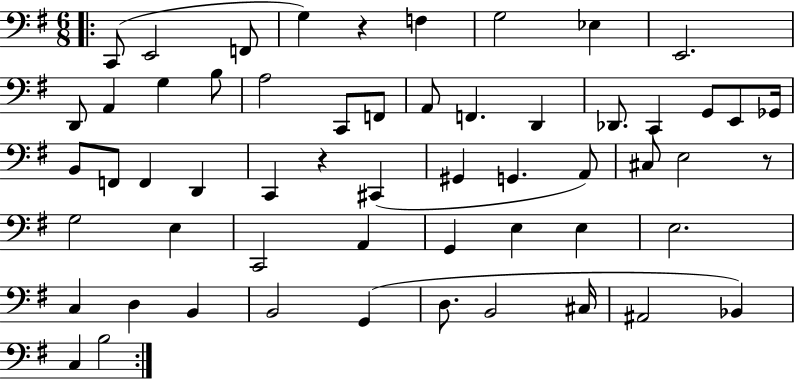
{
  \clef bass
  \numericTimeSignature
  \time 6/8
  \key g \major
  \repeat volta 2 { \bar ".|:" c,8( e,2 f,8 | g4) r4 f4 | g2 ees4 | e,2. | \break d,8 a,4 g4 b8 | a2 c,8 f,8 | a,8 f,4. d,4 | des,8. c,4 g,8 e,8 ges,16 | \break b,8 f,8 f,4 d,4 | c,4 r4 cis,4( | gis,4 g,4. a,8) | cis8 e2 r8 | \break g2 e4 | c,2 a,4 | g,4 e4 e4 | e2. | \break c4 d4 b,4 | b,2 g,4( | d8. b,2 cis16 | ais,2 bes,4) | \break c4 b2 | }
}